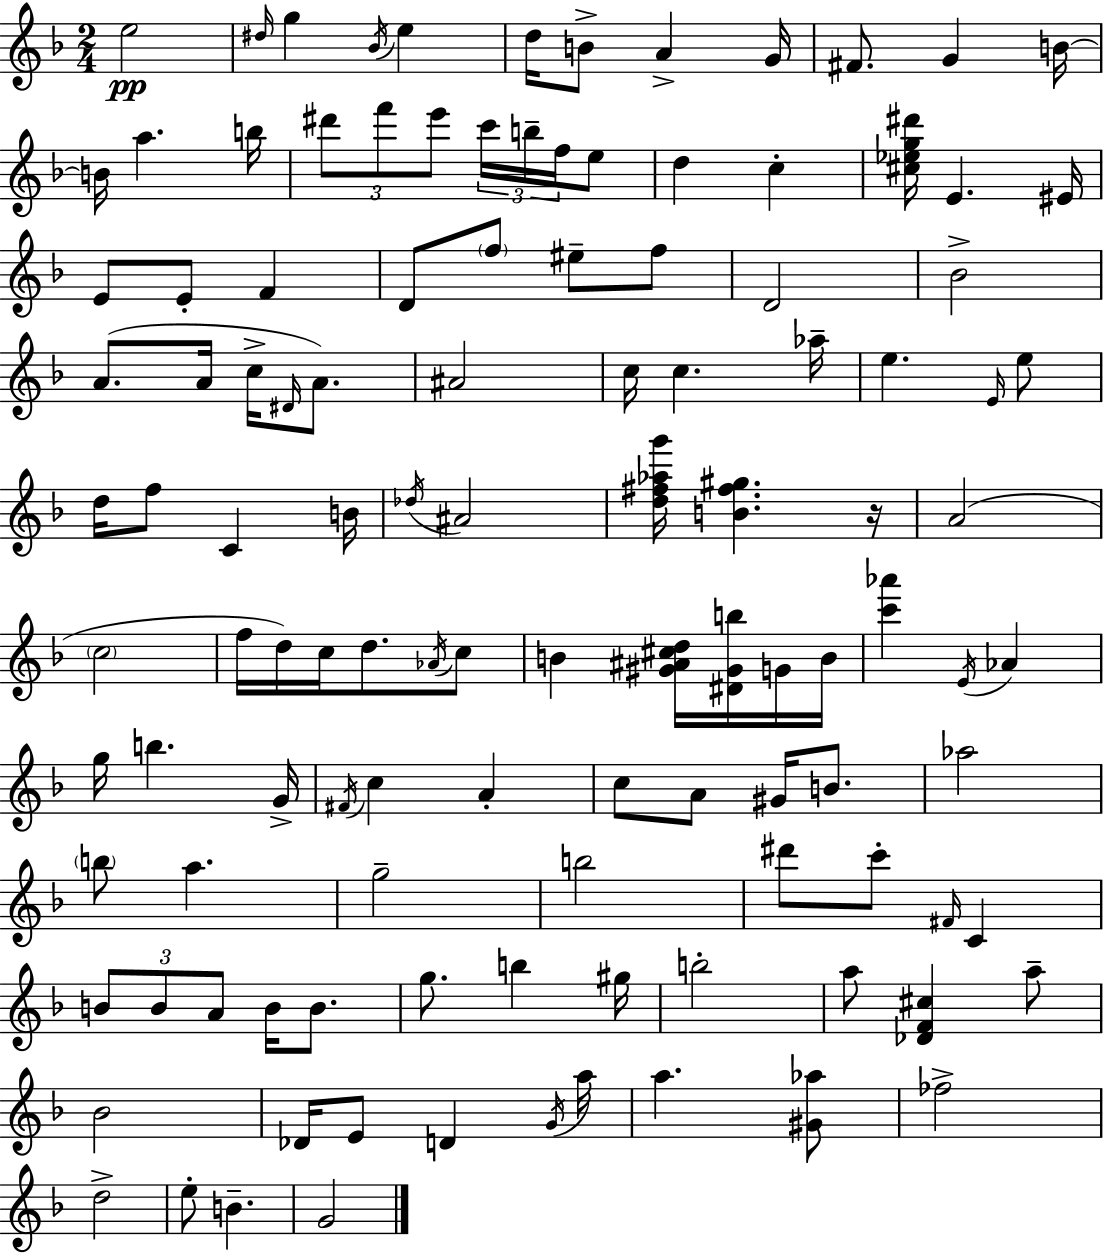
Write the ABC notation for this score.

X:1
T:
M:2/4
L:1/8
K:F
!pp!e4 | {^d/2} g2 {/B/2} e2 | d/2 !accent!=B !accent!A2 G/2 | ^F3/2 G2 =B/2- |
=B/2 a3 =b/2 | (3^d' f' e' (3c'/2 !tenuto!=b/2 f/2 e | d2 .c2 | [^c_eg^d']/2 =E3 ^E/2 |
E .E F2 | D f !tenuto!^e f | D4 | !accent!B4 |
(A3/2 A/2 !accent!c/2 {^D/2} A3/2) | ^A4 | c/2 c3 !tenuto!_a/2 | e3 {E/2} e |
d/2 f C2 =B/2 | {/_d/2} ^A4 | [d^f_ag']/2 [=B^f^g]3 z/2 | (A4 |
c4 | f/2 d/2) c/2 d3/2 {/_A/2} c | =B2 [^G^A^cd]/2 [^D^G=b]/2 =G/2 =B/2 | [c'_a']2 {/E/2} _A2 |
g/2 =b3 !accent!G/2 | {/^F/2} c2 .A2 | c A ^G/2 =B3/2 | _a4 |
=b a3 | !tenuto!g4 | =b4 | ^d' .c' {^F/2} C2 |
(3=B =B A =B/2 =B3/2 | g3/2 =b2 ^g/2 | .=b4 | a [_DF^c]2 !tenuto!a |
B4 | _D/2 E =D2 {/G/2} a/2 | a3 [^G_a] | !accent!_f4 |
!accent!d4 | .e !tenuto!=B3 | G4 |]